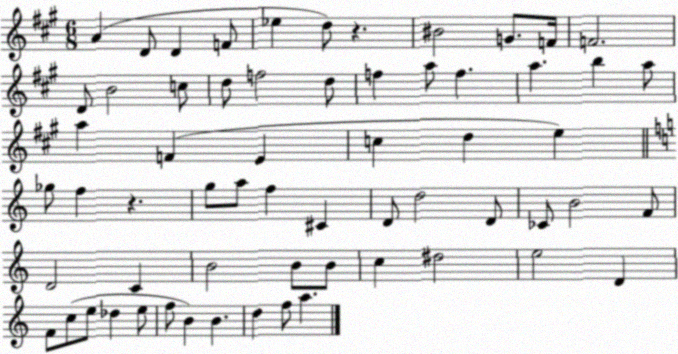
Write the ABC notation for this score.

X:1
T:
M:6/8
L:1/8
K:A
(A2 D D2 =F | _e2 d) z3 | ^B4 =G3/2 =F/2 | =F6 |
D B4 =c | d =f4 d | =f2 a =f3 | a3 b2 a |
a2 (=F2 E2 | =c2 d2 e2) ||
K:Am
_g f2 z3 | g a f2 ^C2 | D d4 D | _C B4 F |
D4 C2 | B4 B B | c2 ^d4 | e4 D2 |
F (c e _d2 e | f B2) B3 | d2 f a3 |]